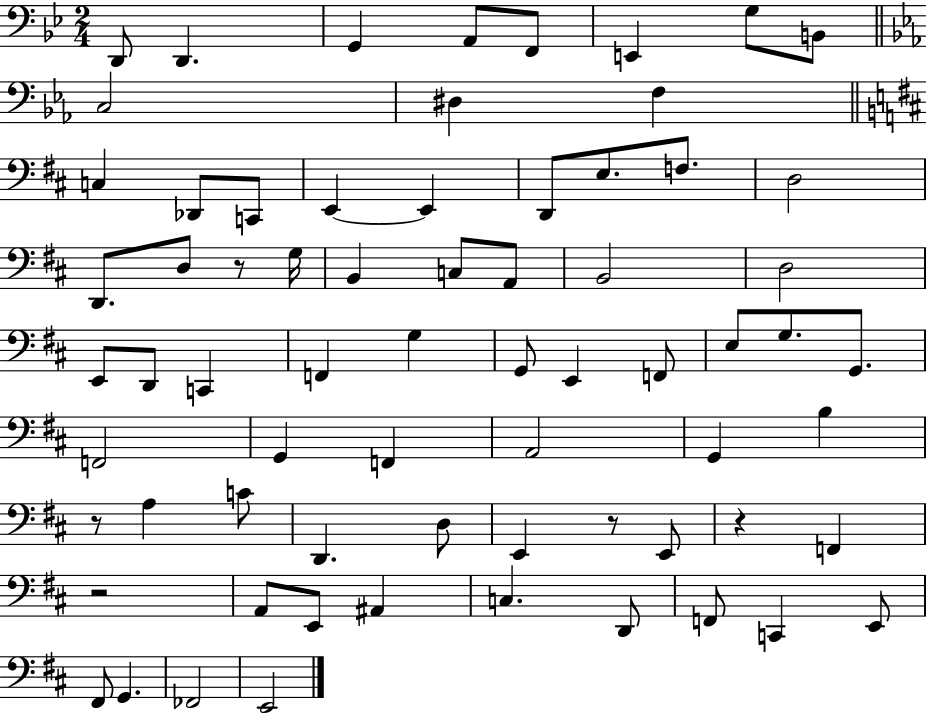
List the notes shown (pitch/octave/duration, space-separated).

D2/e D2/q. G2/q A2/e F2/e E2/q G3/e B2/e C3/h D#3/q F3/q C3/q Db2/e C2/e E2/q E2/q D2/e E3/e. F3/e. D3/h D2/e. D3/e R/e G3/s B2/q C3/e A2/e B2/h D3/h E2/e D2/e C2/q F2/q G3/q G2/e E2/q F2/e E3/e G3/e. G2/e. F2/h G2/q F2/q A2/h G2/q B3/q R/e A3/q C4/e D2/q. D3/e E2/q R/e E2/e R/q F2/q R/h A2/e E2/e A#2/q C3/q. D2/e F2/e C2/q E2/e F#2/e G2/q. Fb2/h E2/h